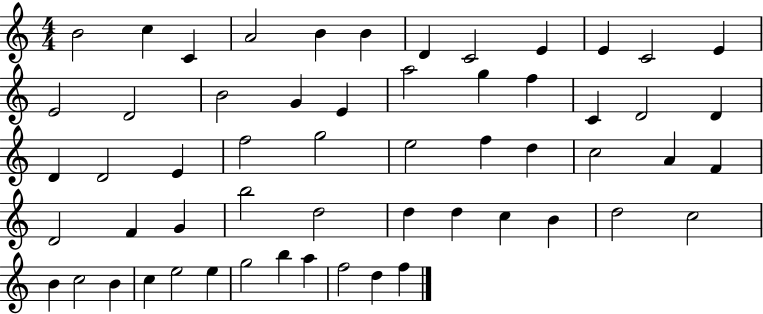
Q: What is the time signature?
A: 4/4